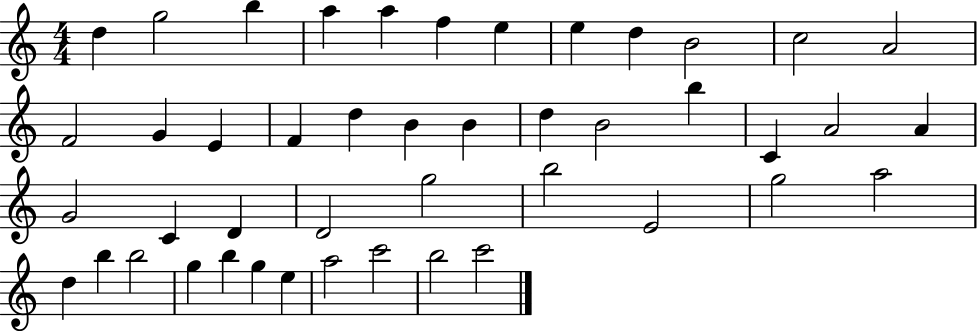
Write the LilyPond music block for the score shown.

{
  \clef treble
  \numericTimeSignature
  \time 4/4
  \key c \major
  d''4 g''2 b''4 | a''4 a''4 f''4 e''4 | e''4 d''4 b'2 | c''2 a'2 | \break f'2 g'4 e'4 | f'4 d''4 b'4 b'4 | d''4 b'2 b''4 | c'4 a'2 a'4 | \break g'2 c'4 d'4 | d'2 g''2 | b''2 e'2 | g''2 a''2 | \break d''4 b''4 b''2 | g''4 b''4 g''4 e''4 | a''2 c'''2 | b''2 c'''2 | \break \bar "|."
}